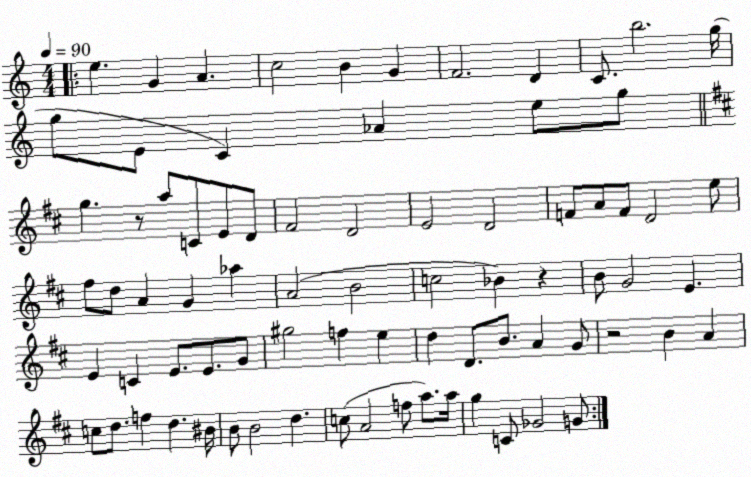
X:1
T:
M:4/4
L:1/8
Q:1/4=90
K:C
|: e3 G2 A3 | c4 B2 G2 | F6 D2 | C3/2 b6 (g/2 |
g E C2) _A2 e g ||
K:D
g3 z a =C E D | F4 D4 | E4 D4 | =F A =F D4 e |
f d A2 G2 _a2 | (A4 B4 | =c4 _B2) z2 | B G4 E3 |
E2 =C2 E3/2 E3/2 G | ^g4 =f2 e2 | d2 D3/2 B3/2 A2 G | z4 B2 A2 |
=c d3/2 =f2 d3 ^B/2 | B B4 d3 | (=c A4 =f a3/2) a/2 | g2 =C _G4 =G :|